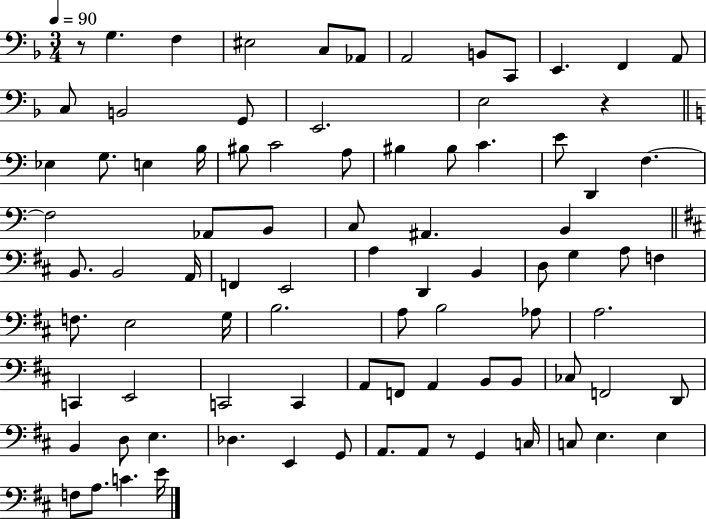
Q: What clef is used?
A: bass